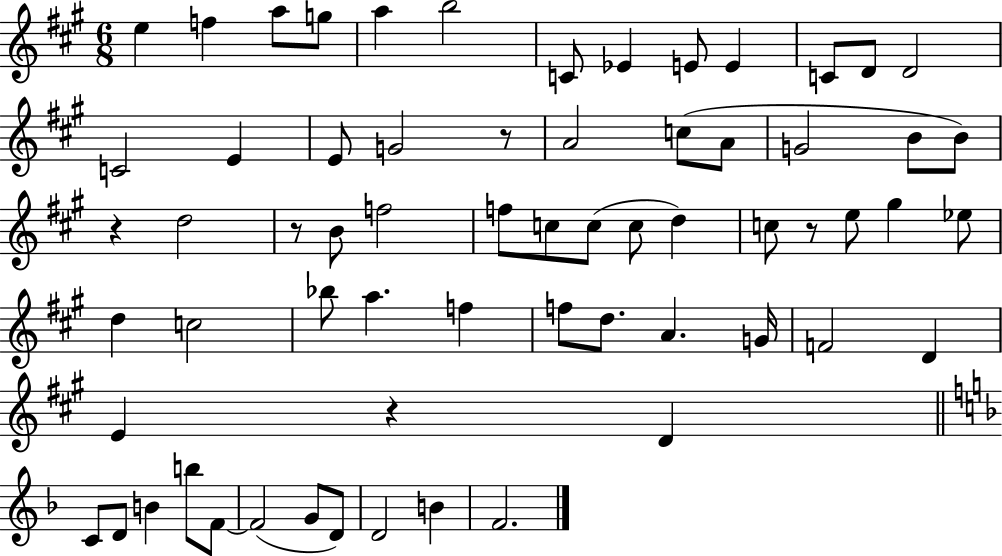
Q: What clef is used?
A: treble